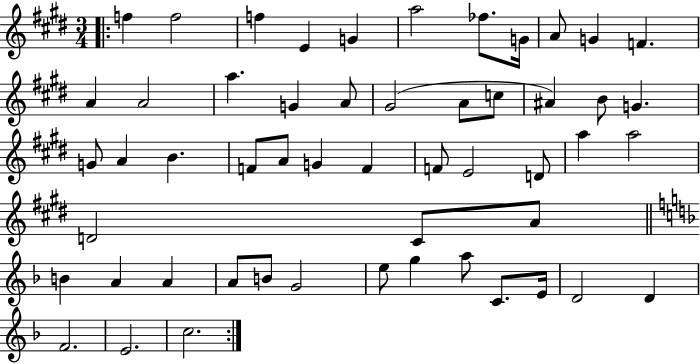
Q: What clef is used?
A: treble